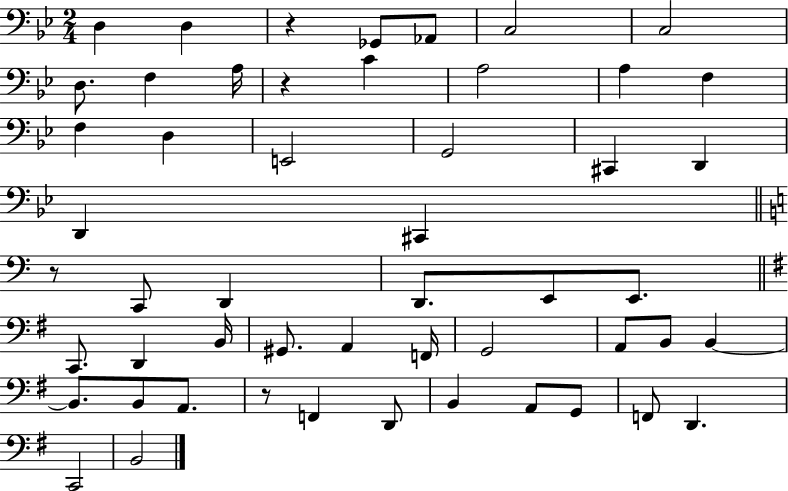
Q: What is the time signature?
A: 2/4